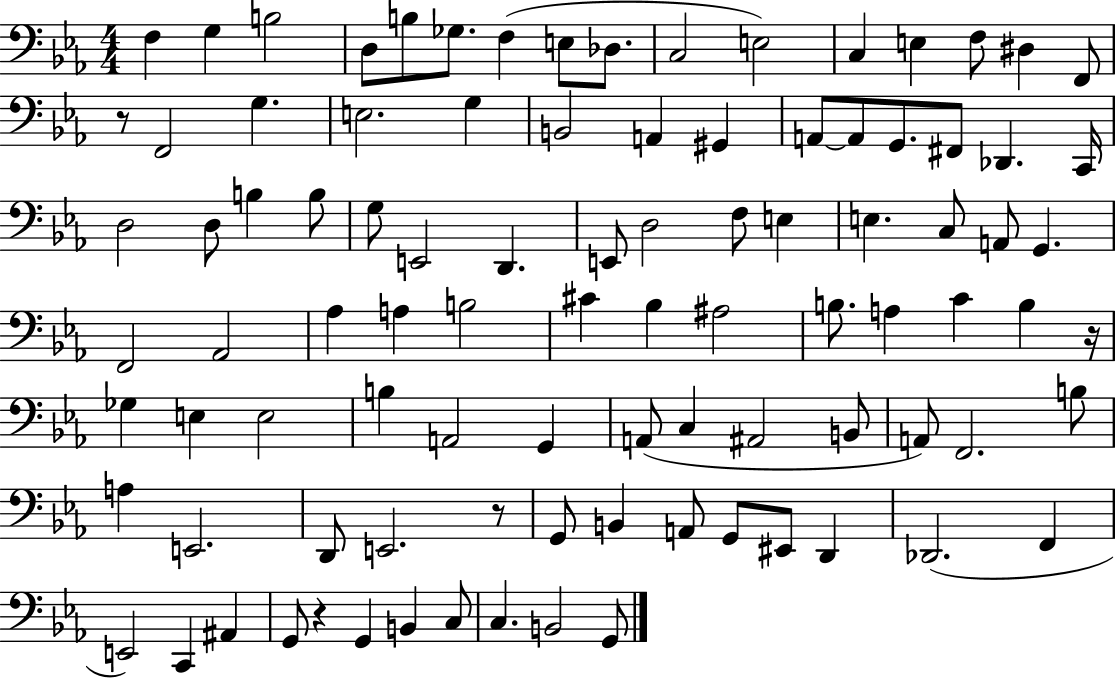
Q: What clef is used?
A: bass